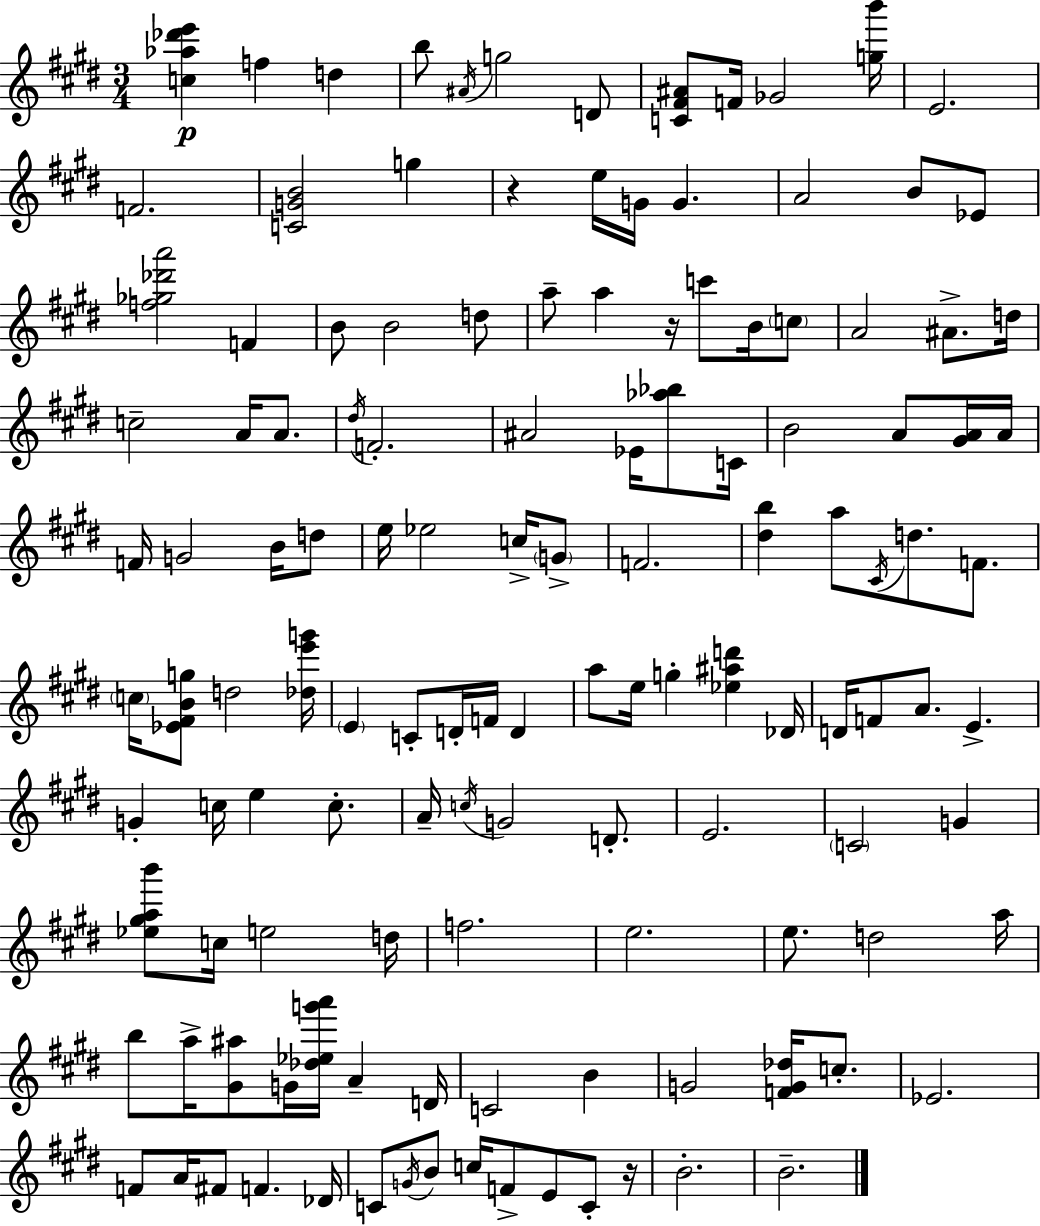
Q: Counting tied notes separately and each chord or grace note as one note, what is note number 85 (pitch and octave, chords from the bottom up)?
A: C5